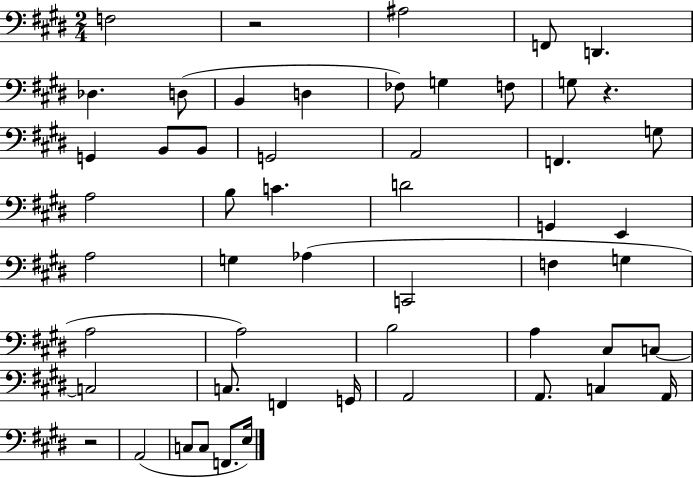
X:1
T:
M:2/4
L:1/8
K:E clef=bass
=F,4 | z4 | ^A,4 | =F,, =D,,3 |
_D,3 (=D, | B,,2 =D,2 | _F,) =G,2 =F, | =G, z3 |
=G,,2 B,, B,, | =G,,4 | A,,4 | =F,,3 =G, |
A,4 | B, =C3 | =D4 | =G,,2 E,,2 |
A,4 | =G,2 (_A,2 | =C,,4 | =F,2 =G,2 |
A,4 | A,4) | B,4 | A,2 C, =C,- |
=C,4 | =C,3/2 =F,,2 =G,,/2 | A,,4 | A,,3/2 =C,2 A,,/2 |
z4 | (A,,4 | =C, =C, =F,,3/2 E,/2) |]